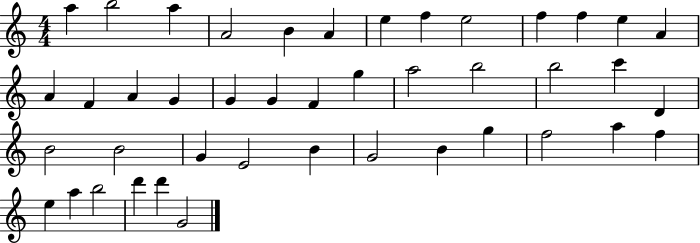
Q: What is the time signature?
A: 4/4